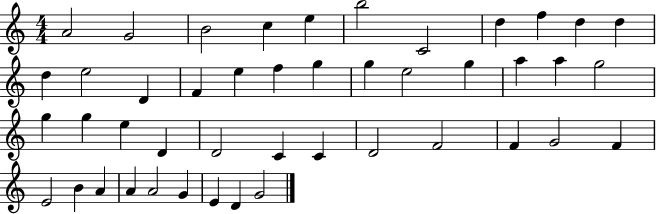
X:1
T:
M:4/4
L:1/8
K:C
A4 G4 | B4 c2 e2 | b4 C4 | d2 f2 d2 d2 |
d2 e4 D2 | F2 e2 f2 g2 | g2 e4 g2 | a2 a2 g4 |
g2 g2 e2 D2 | D4 C2 C2 | D4 F4 | F2 G4 F2 |
E4 B2 A2 | A2 A4 G2 | E2 D2 G4 |]